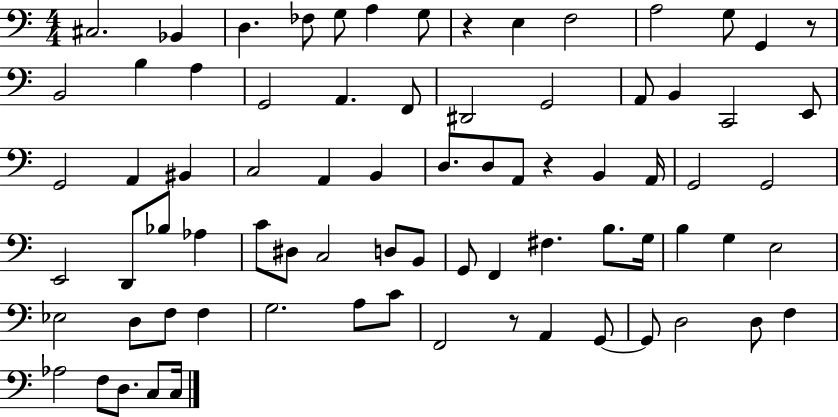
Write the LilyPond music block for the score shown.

{
  \clef bass
  \numericTimeSignature
  \time 4/4
  \key c \major
  cis2. bes,4 | d4. fes8 g8 a4 g8 | r4 e4 f2 | a2 g8 g,4 r8 | \break b,2 b4 a4 | g,2 a,4. f,8 | dis,2 g,2 | a,8 b,4 c,2 e,8 | \break g,2 a,4 bis,4 | c2 a,4 b,4 | d8. d8 a,8 r4 b,4 a,16 | g,2 g,2 | \break e,2 d,8 bes8 aes4 | c'8 dis8 c2 d8 b,8 | g,8 f,4 fis4. b8. g16 | b4 g4 e2 | \break ees2 d8 f8 f4 | g2. a8 c'8 | f,2 r8 a,4 g,8~ | g,8 d2 d8 f4 | \break aes2 f8 d8. c8 c16 | \bar "|."
}